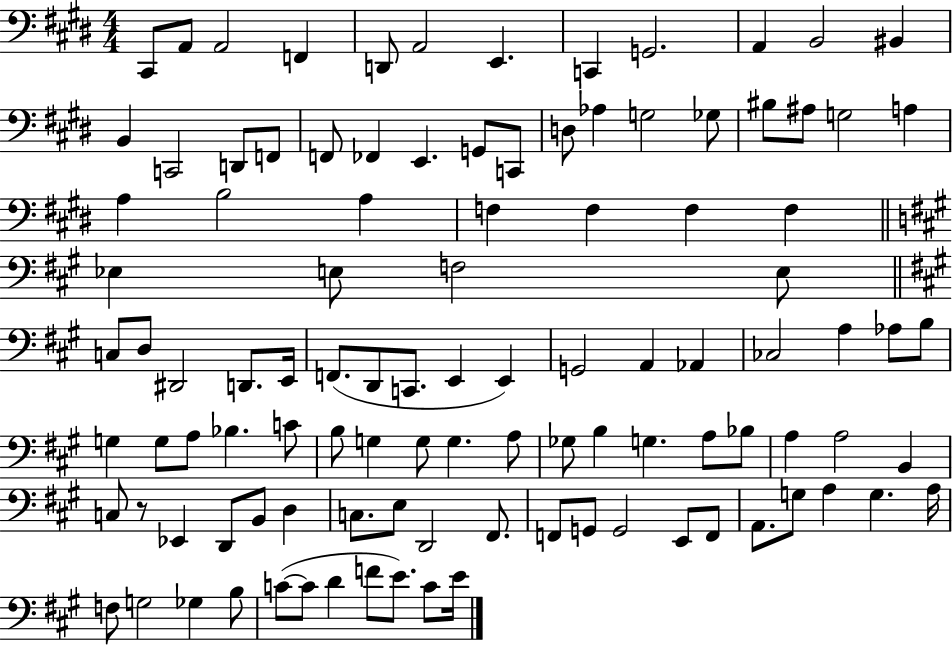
C#2/e A2/e A2/h F2/q D2/e A2/h E2/q. C2/q G2/h. A2/q B2/h B#2/q B2/q C2/h D2/e F2/e F2/e Fb2/q E2/q. G2/e C2/e D3/e Ab3/q G3/h Gb3/e B#3/e A#3/e G3/h A3/q A3/q B3/h A3/q F3/q F3/q F3/q F3/q Eb3/q E3/e F3/h E3/e C3/e D3/e D#2/h D2/e. E2/s F2/e. D2/e C2/e. E2/q E2/q G2/h A2/q Ab2/q Cb3/h A3/q Ab3/e B3/e G3/q G3/e A3/e Bb3/q. C4/e B3/e G3/q G3/e G3/q. A3/e Gb3/e B3/q G3/q. A3/e Bb3/e A3/q A3/h B2/q C3/e R/e Eb2/q D2/e B2/e D3/q C3/e. E3/e D2/h F#2/e. F2/e G2/e G2/h E2/e F2/e A2/e. G3/e A3/q G3/q. A3/s F3/e G3/h Gb3/q B3/e C4/e C4/e D4/q F4/e E4/e. C4/e E4/s